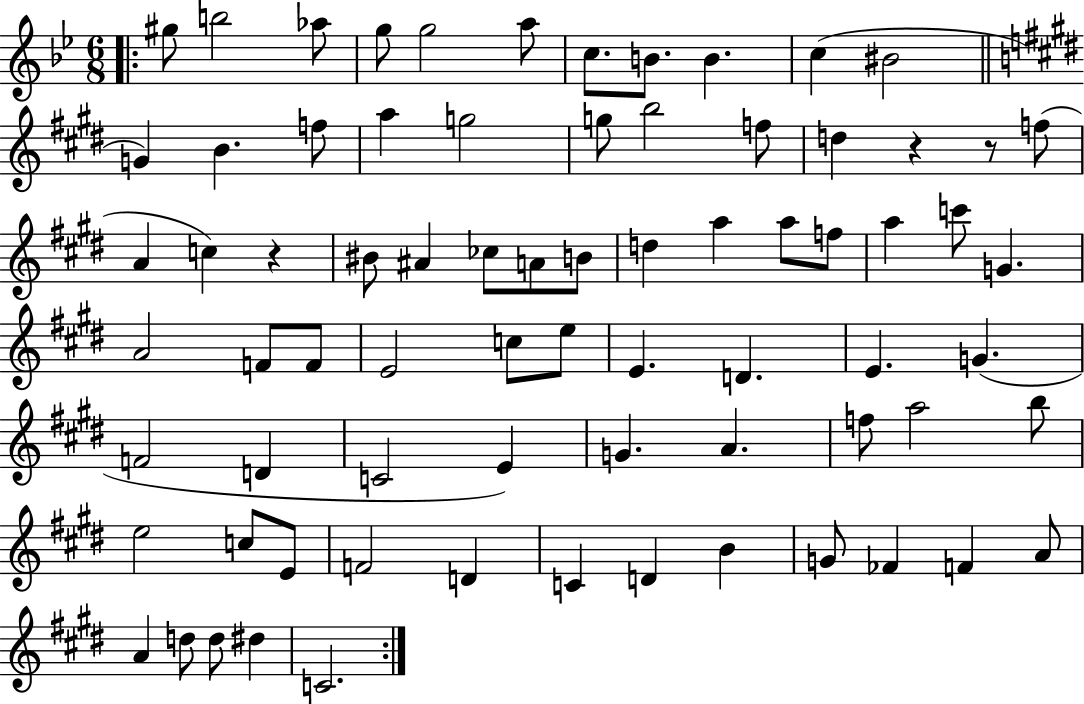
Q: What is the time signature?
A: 6/8